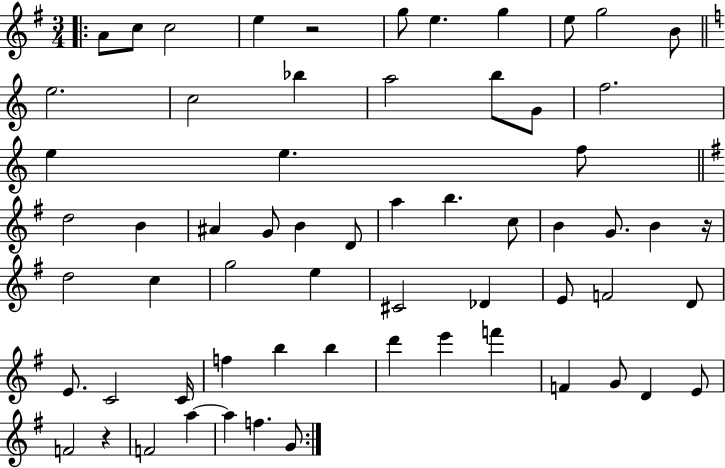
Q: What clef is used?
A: treble